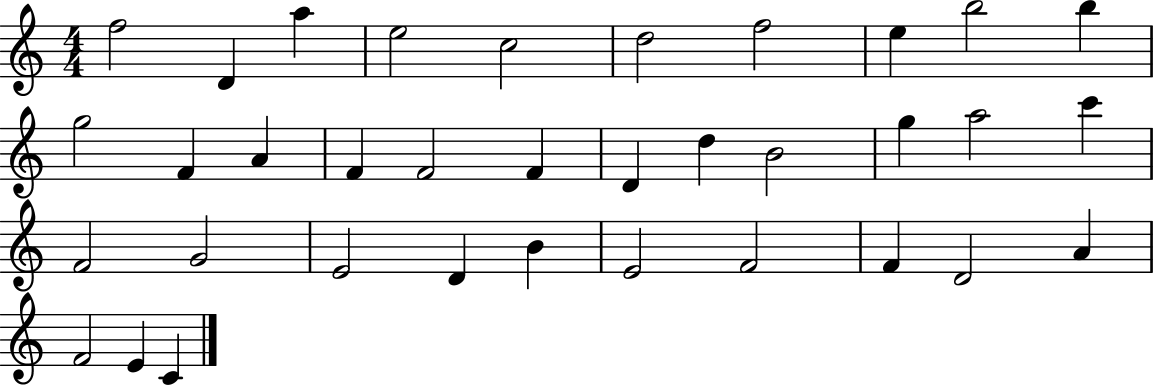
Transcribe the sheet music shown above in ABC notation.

X:1
T:
M:4/4
L:1/8
K:C
f4 D2 a2 | e4 c4 | d4 f4 | e2 b4 b2 |
g4 F2 A2 | F2 F4 F2 | D2 d2 B4 | g2 a4 c'2 |
F4 G4 | E4 D2 B2 | E4 F4 | F2 D4 A2 |
F4 E2 C2 |]